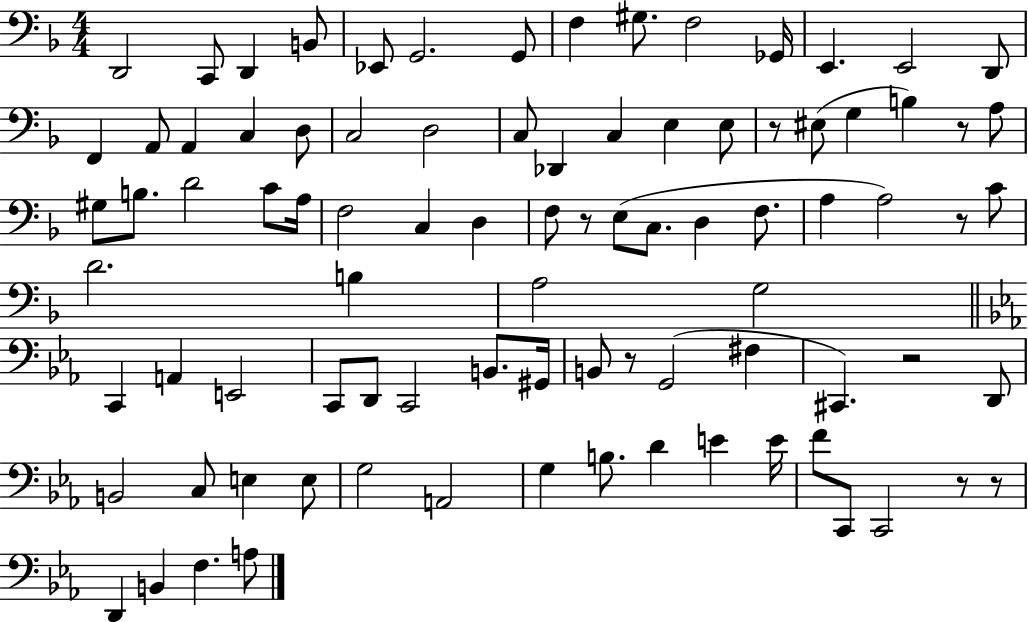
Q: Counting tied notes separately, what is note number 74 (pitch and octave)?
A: E4